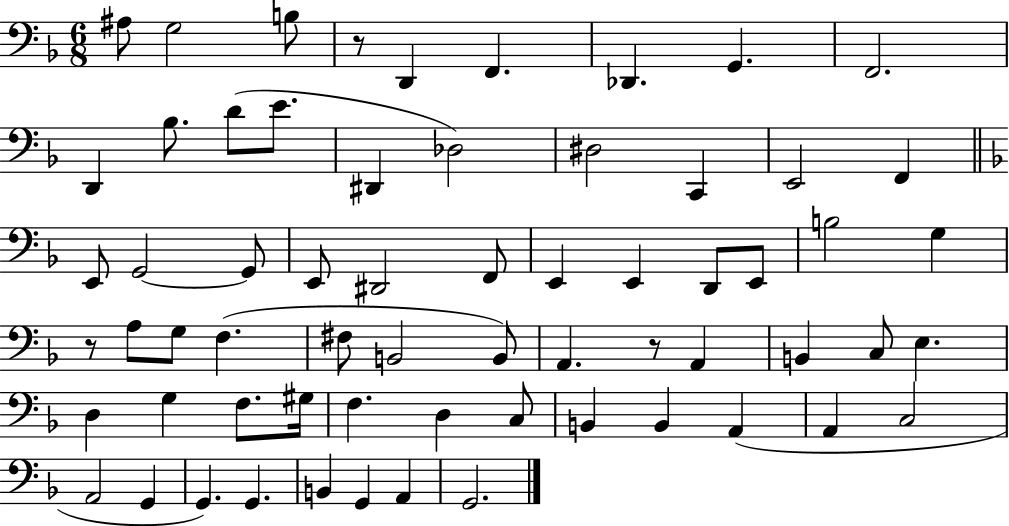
{
  \clef bass
  \numericTimeSignature
  \time 6/8
  \key f \major
  ais8 g2 b8 | r8 d,4 f,4. | des,4. g,4. | f,2. | \break d,4 bes8. d'8( e'8. | dis,4 des2) | dis2 c,4 | e,2 f,4 | \break \bar "||" \break \key f \major e,8 g,2~ g,8 | e,8 dis,2 f,8 | e,4 e,4 d,8 e,8 | b2 g4 | \break r8 a8 g8 f4.( | fis8 b,2 b,8) | a,4. r8 a,4 | b,4 c8 e4. | \break d4 g4 f8. gis16 | f4. d4 c8 | b,4 b,4 a,4( | a,4 c2 | \break a,2 g,4 | g,4.) g,4. | b,4 g,4 a,4 | g,2. | \break \bar "|."
}